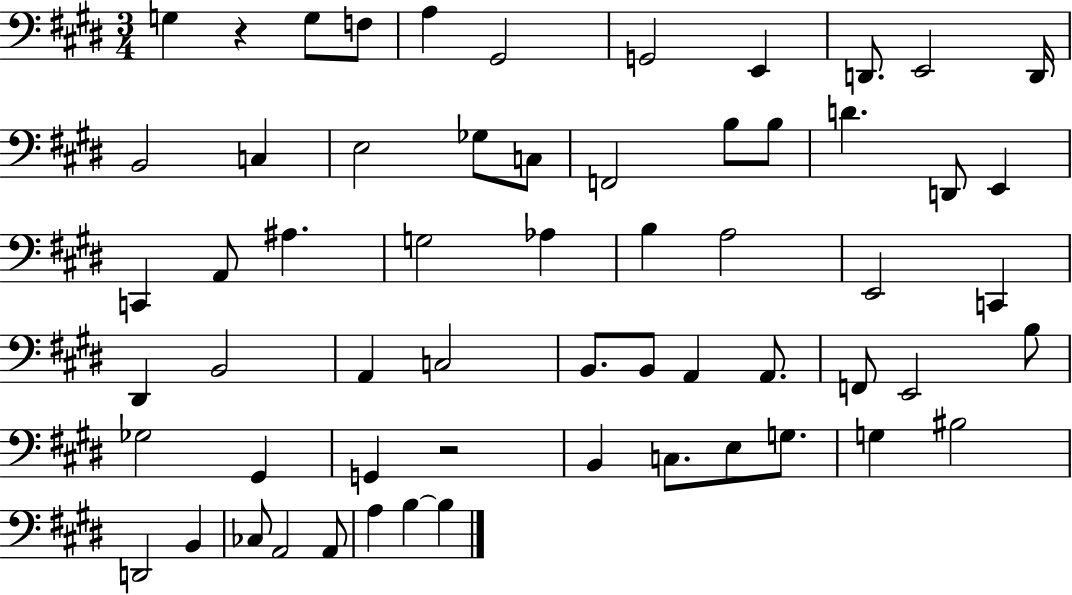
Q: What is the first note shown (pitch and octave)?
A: G3